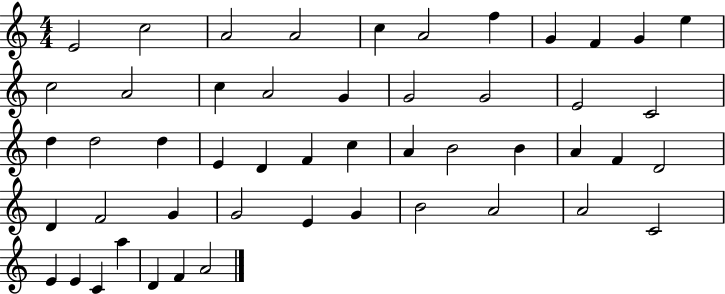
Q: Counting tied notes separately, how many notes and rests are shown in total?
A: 50